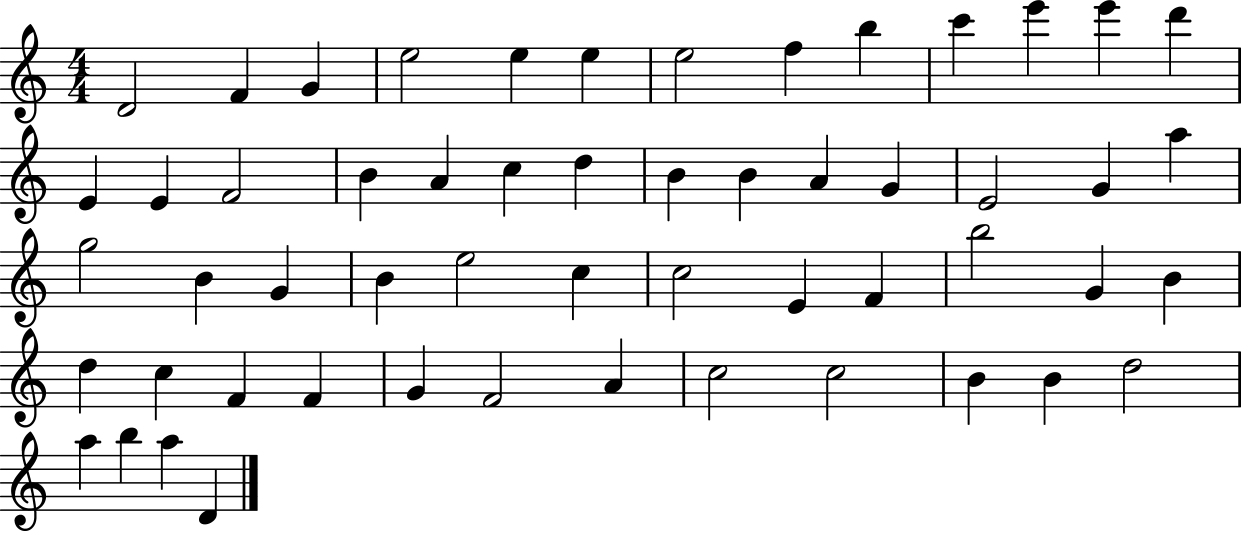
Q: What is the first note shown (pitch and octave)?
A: D4